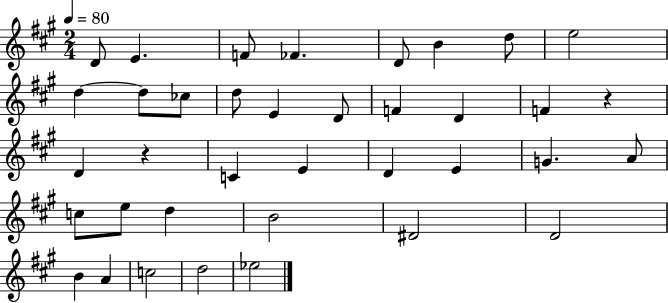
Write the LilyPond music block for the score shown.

{
  \clef treble
  \numericTimeSignature
  \time 2/4
  \key a \major
  \tempo 4 = 80
  d'8 e'4. | f'8 fes'4. | d'8 b'4 d''8 | e''2 | \break d''4~ d''8 ces''8 | d''8 e'4 d'8 | f'4 d'4 | f'4 r4 | \break d'4 r4 | c'4 e'4 | d'4 e'4 | g'4. a'8 | \break c''8 e''8 d''4 | b'2 | dis'2 | d'2 | \break b'4 a'4 | c''2 | d''2 | ees''2 | \break \bar "|."
}